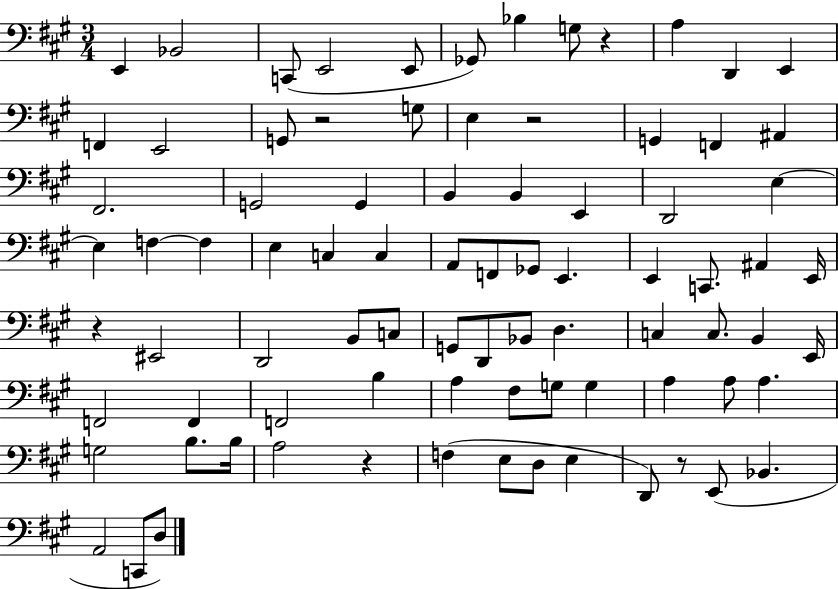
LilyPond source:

{
  \clef bass
  \numericTimeSignature
  \time 3/4
  \key a \major
  e,4 bes,2 | c,8( e,2 e,8 | ges,8) bes4 g8 r4 | a4 d,4 e,4 | \break f,4 e,2 | g,8 r2 g8 | e4 r2 | g,4 f,4 ais,4 | \break fis,2. | g,2 g,4 | b,4 b,4 e,4 | d,2 e4~ | \break e4 f4~ f4 | e4 c4 c4 | a,8 f,8 ges,8 e,4. | e,4 c,8. ais,4 e,16 | \break r4 eis,2 | d,2 b,8 c8 | g,8 d,8 bes,8 d4. | c4 c8. b,4 e,16 | \break f,2 f,4 | f,2 b4 | a4 fis8 g8 g4 | a4 a8 a4. | \break g2 b8. b16 | a2 r4 | f4( e8 d8 e4 | d,8) r8 e,8( bes,4. | \break a,2 c,8 d8) | \bar "|."
}